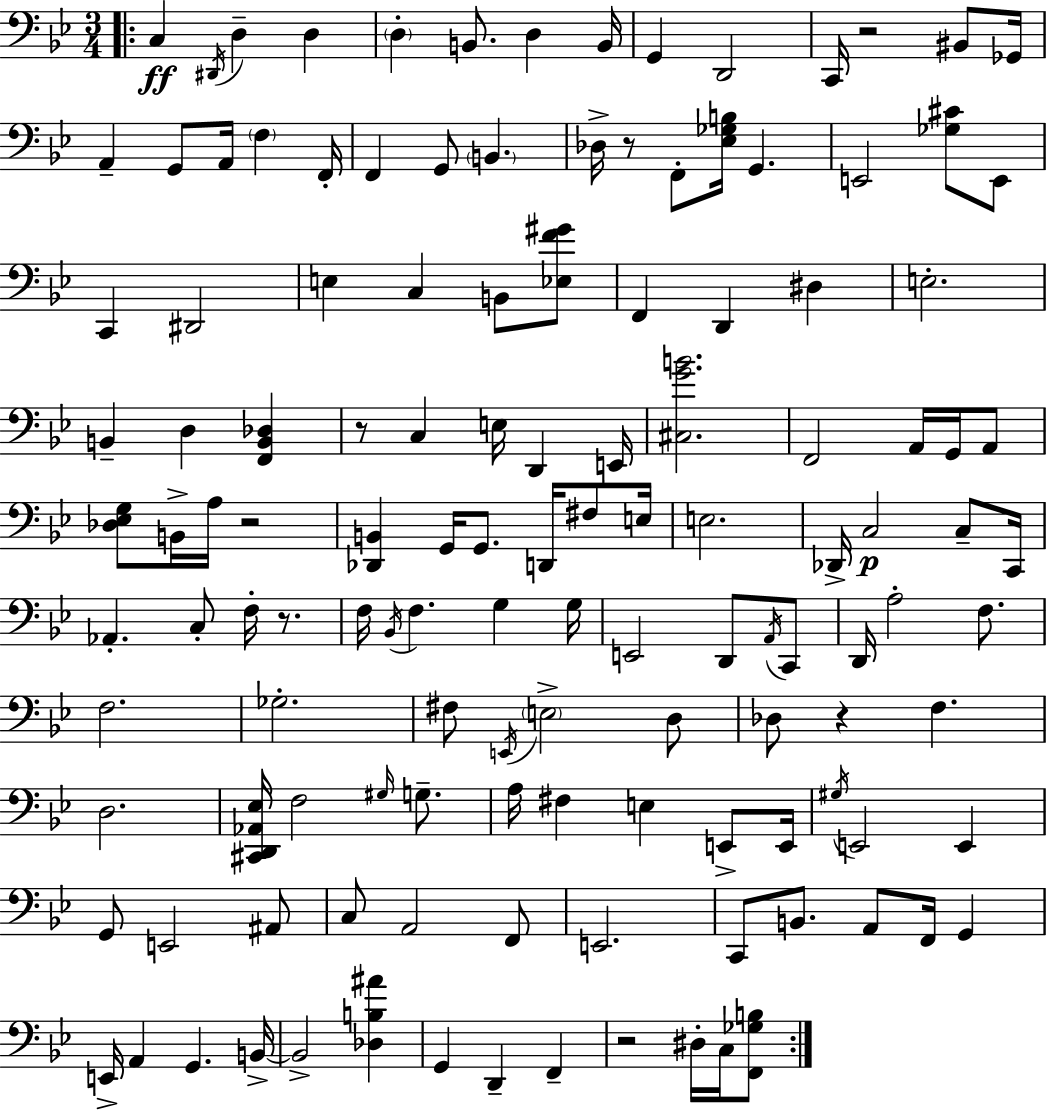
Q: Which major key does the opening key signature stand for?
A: Bb major